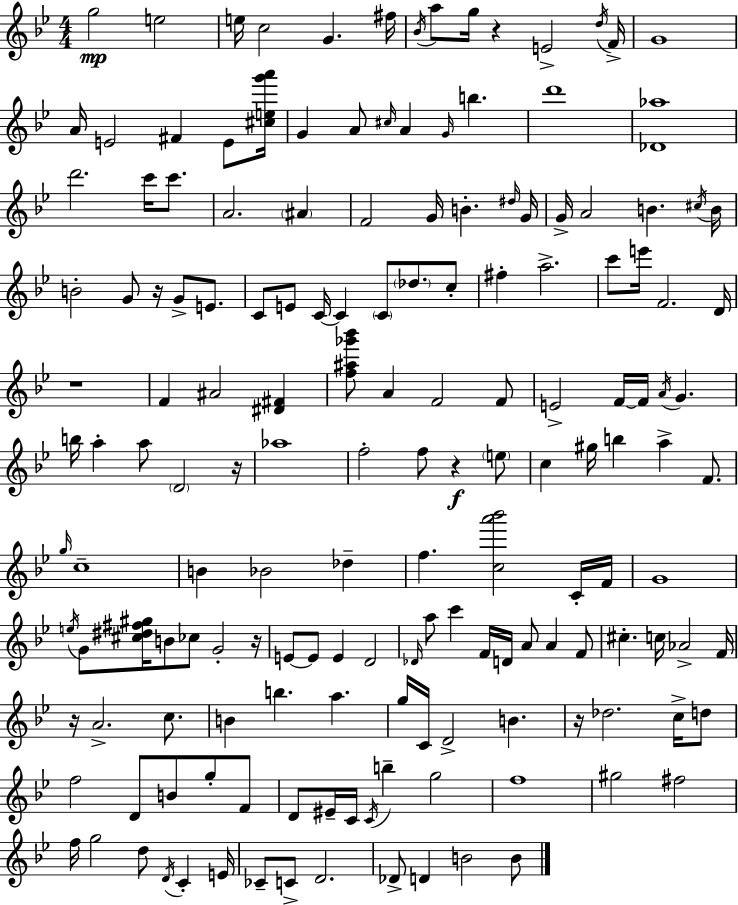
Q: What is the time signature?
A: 4/4